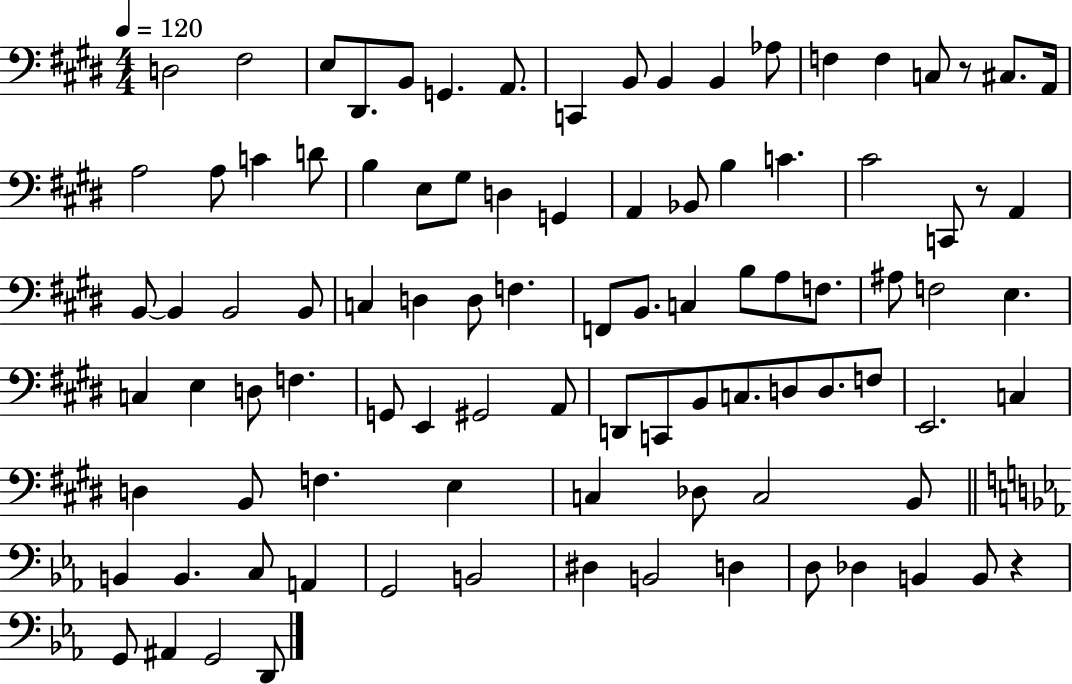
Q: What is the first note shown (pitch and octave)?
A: D3